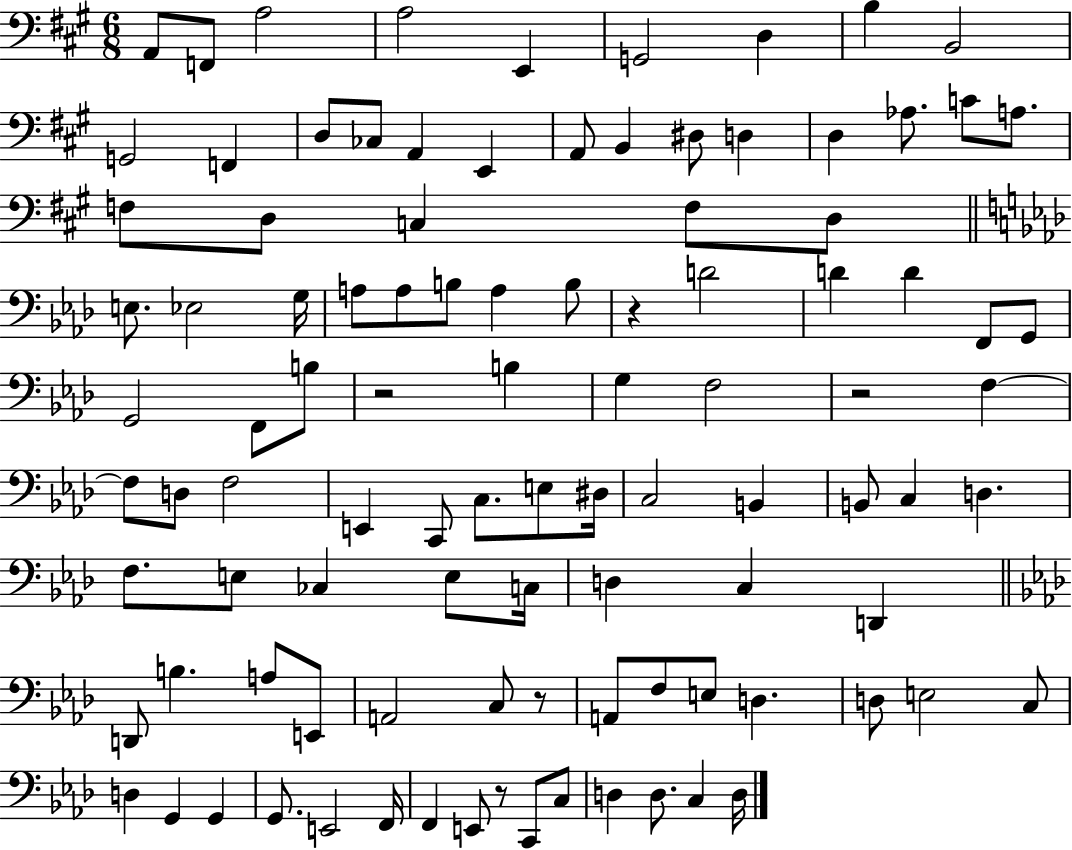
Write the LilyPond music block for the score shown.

{
  \clef bass
  \numericTimeSignature
  \time 6/8
  \key a \major
  a,8 f,8 a2 | a2 e,4 | g,2 d4 | b4 b,2 | \break g,2 f,4 | d8 ces8 a,4 e,4 | a,8 b,4 dis8 d4 | d4 aes8. c'8 a8. | \break f8 d8 c4 f8 d8 | \bar "||" \break \key f \minor e8. ees2 g16 | a8 a8 b8 a4 b8 | r4 d'2 | d'4 d'4 f,8 g,8 | \break g,2 f,8 b8 | r2 b4 | g4 f2 | r2 f4~ | \break f8 d8 f2 | e,4 c,8 c8. e8 dis16 | c2 b,4 | b,8 c4 d4. | \break f8. e8 ces4 e8 c16 | d4 c4 d,4 | \bar "||" \break \key aes \major d,8 b4. a8 e,8 | a,2 c8 r8 | a,8 f8 e8 d4. | d8 e2 c8 | \break d4 g,4 g,4 | g,8. e,2 f,16 | f,4 e,8 r8 c,8 c8 | d4 d8. c4 d16 | \break \bar "|."
}